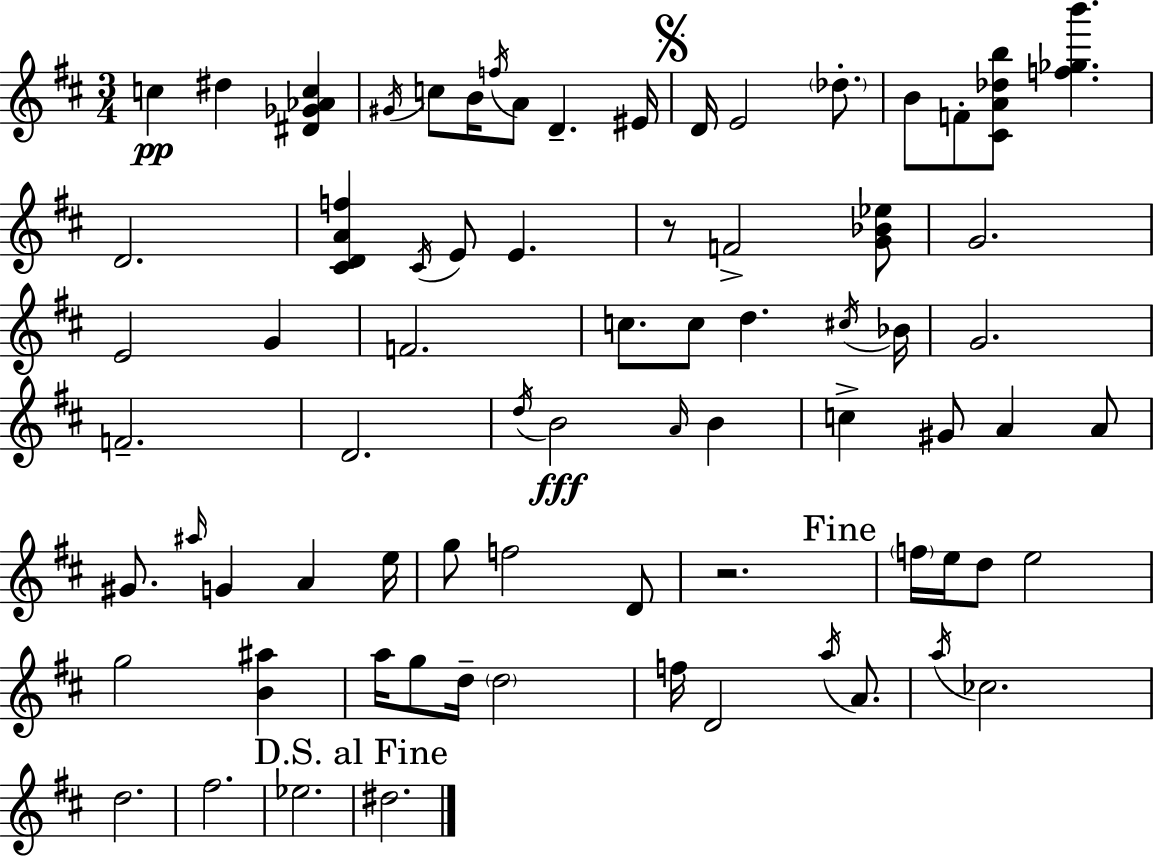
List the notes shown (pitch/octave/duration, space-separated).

C5/q D#5/q [D#4,Gb4,Ab4,C5]/q {G#4/s} C5/e B4/s {F5/s} A4/e D4/q. E#4/s D4/s E4/h Db5/e. B4/e F4/e [C#4,A4,Db5,B5]/e [F5,Gb5,B6]/q. D4/h. [C#4,D4,A4,F5]/q {C#4/s} E4/e E4/q. R/e F4/h [G4,Bb4,Eb5]/e G4/h. E4/h G4/q F4/h. C5/e. C5/e D5/q. {C#5/s} Bb4/s G4/h. F4/h. D4/h. {D5/s} B4/h {A4/s} B4/q C5/q G#4/e A4/q A4/e G#4/e. {A#5/s} G4/q A4/q E5/s G5/e F5/h D4/e R/h. F5/s E5/s D5/e E5/h G5/h [B4,A#5]/q A5/s G5/e D5/s D5/h F5/s D4/h {A5/s} A4/e. {A5/s} Cb5/h. D5/h. F#5/h. Eb5/h. D#5/h.